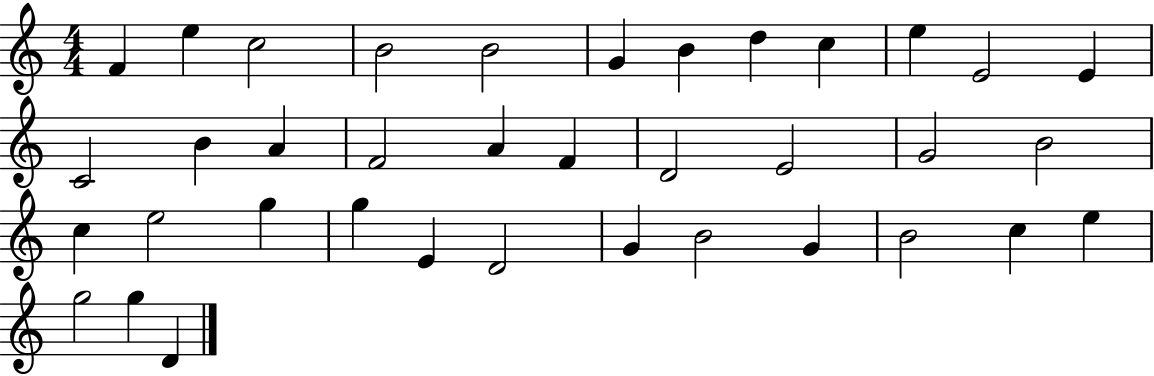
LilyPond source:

{
  \clef treble
  \numericTimeSignature
  \time 4/4
  \key c \major
  f'4 e''4 c''2 | b'2 b'2 | g'4 b'4 d''4 c''4 | e''4 e'2 e'4 | \break c'2 b'4 a'4 | f'2 a'4 f'4 | d'2 e'2 | g'2 b'2 | \break c''4 e''2 g''4 | g''4 e'4 d'2 | g'4 b'2 g'4 | b'2 c''4 e''4 | \break g''2 g''4 d'4 | \bar "|."
}